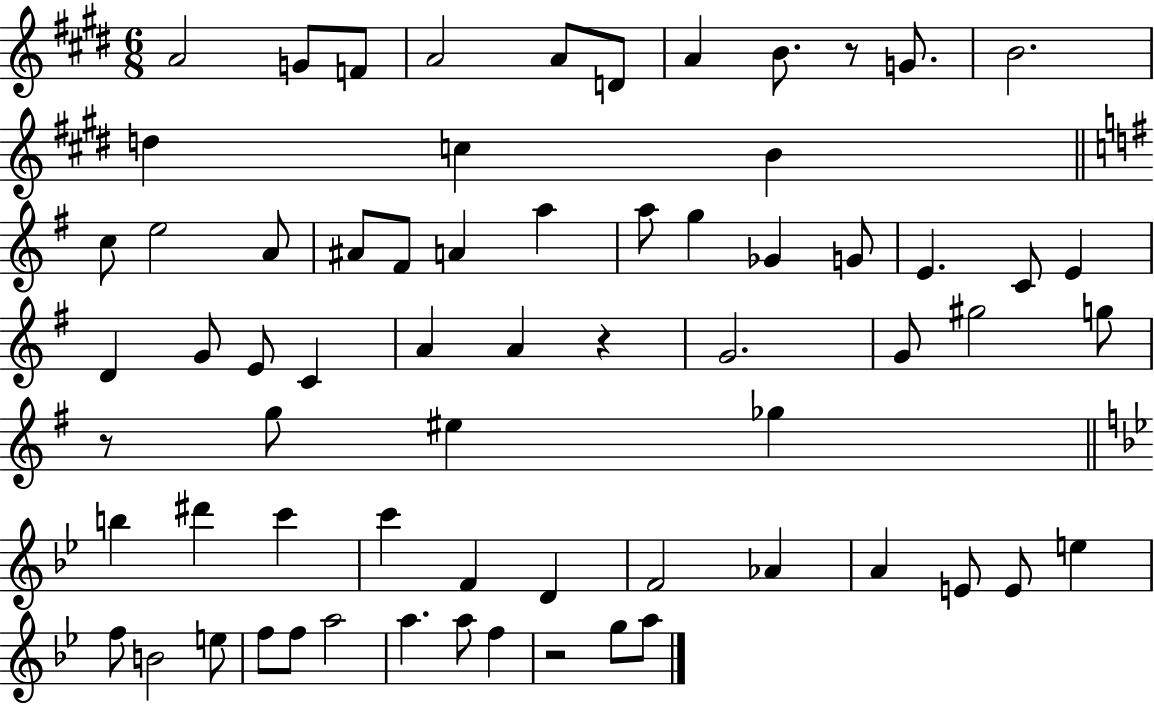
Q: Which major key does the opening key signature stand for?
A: E major